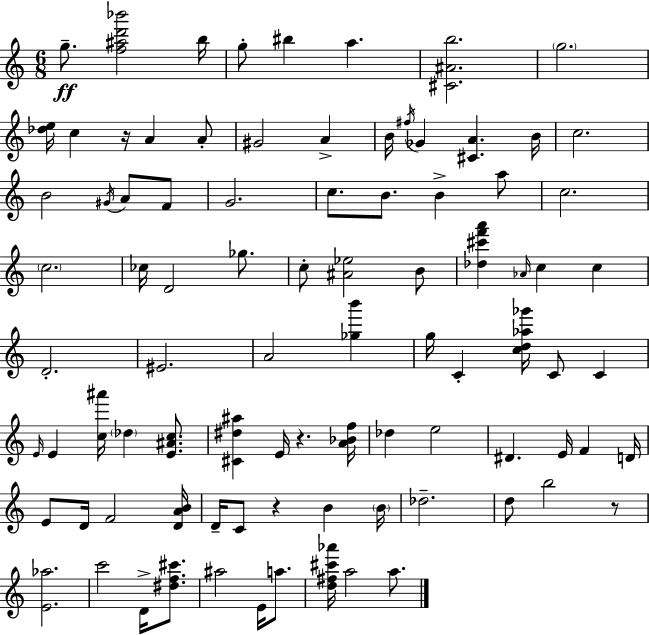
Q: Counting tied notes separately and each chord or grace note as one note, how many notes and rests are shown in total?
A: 89